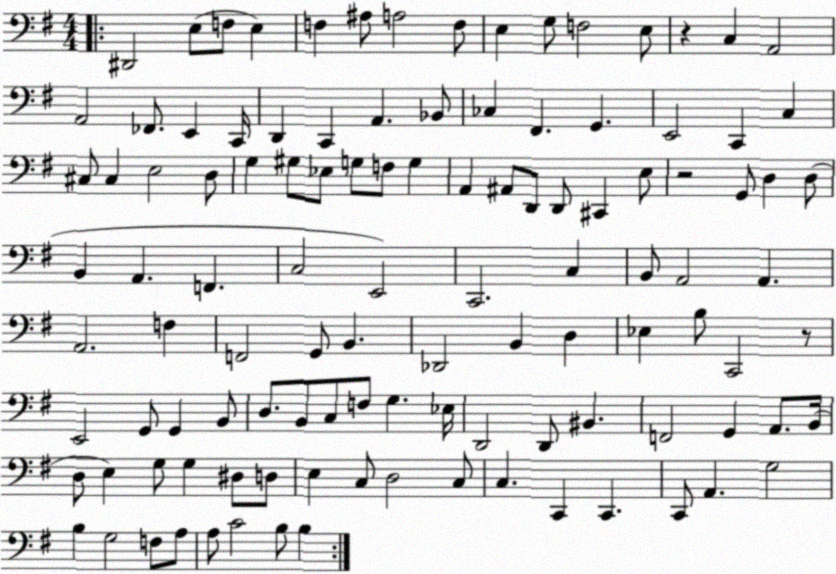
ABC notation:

X:1
T:
M:4/4
L:1/8
K:G clef=bass
|: ^D,,4 (E, =F, E,2) | =F,2 ^A, =A,4 =F, | E,2 G, =F,4 E, | z2 C,2 A,,4 |
A,,4 _F,,3/2 E,,2 C,,/2 | D,,2 C,,2 A,,3 _B,, | _C,2 F,,3 G,,3 | E,,4 C,,2 C,2 |
^C, ^C,2 E,4 D, | G,2 ^G, _E, =G, =F, =G,2 | A,,2 ^A,, D,, D,, ^C,,2 E, | z4 G,, D,2 (D, |
B,,2 A,,3 =F,,3 | C,4 E,,4) | C,,6 C,2 | B,, A,,4 A,,3 |
A,,6 =F,2 | =F,,4 G,, B,,3 | _D,,4 B,,2 =D,2 | _E,2 B, C,,4 z |
E,,4 G,, G,,2 B,, | D,3/2 B,, C, =F, G,3 _E,/2 | D,,4 D,, ^B,,3 | =F,,4 G,,2 A,,3/2 (B,,/2 |
D, E,2) G, G,2 ^D, =D, | E,2 C, D,4 C, | C,3 C,,2 C,,3 | C,, A,,3 G,4 |
B,2 G,4 =F, A, | A, C4 B, B,2 :|